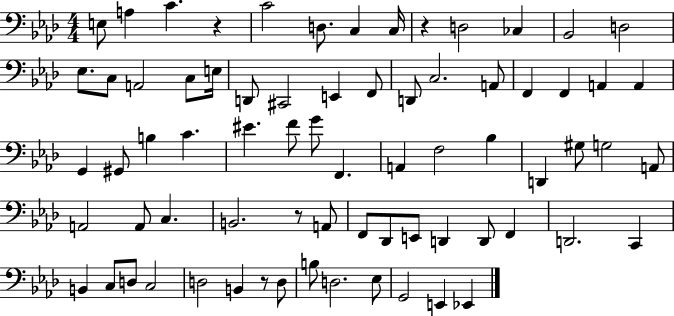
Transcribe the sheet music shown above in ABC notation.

X:1
T:
M:4/4
L:1/8
K:Ab clef=bass
=E, =A,2 C3 z2 | C4 =D,3/2 C,2 C,/2 | z2 =D,4 _C,2 | B,,4 =D,4 |
E,3/2 C, =A,,4 C, =E,/2 | =D,, ^C,,4 =E,,2 F,, | =D,, C,6 =A,, | F,,2 F,,2 =A,,2 =A,,2 |
G,,2 ^G,, =B,2 C3 | ^E3 F G F,,3 | =A,,2 F,4 B,2 | =D,,2 ^G, =G,4 =A,, |
=A,,4 =A,, C,3 | =B,,6 z =A,, | F,, D,, =E,, =D,,2 =D,, F,,2 | =D,,6 C,,2 |
=B,,2 C, =D, C,4 | =D,4 =B,,2 z =D, | =B, =D,6 E, | G,,4 =E,,2 _E,,2 |]